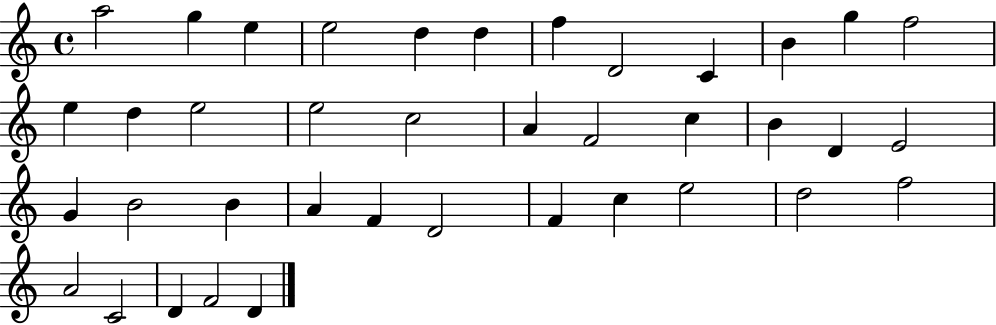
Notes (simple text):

A5/h G5/q E5/q E5/h D5/q D5/q F5/q D4/h C4/q B4/q G5/q F5/h E5/q D5/q E5/h E5/h C5/h A4/q F4/h C5/q B4/q D4/q E4/h G4/q B4/h B4/q A4/q F4/q D4/h F4/q C5/q E5/h D5/h F5/h A4/h C4/h D4/q F4/h D4/q